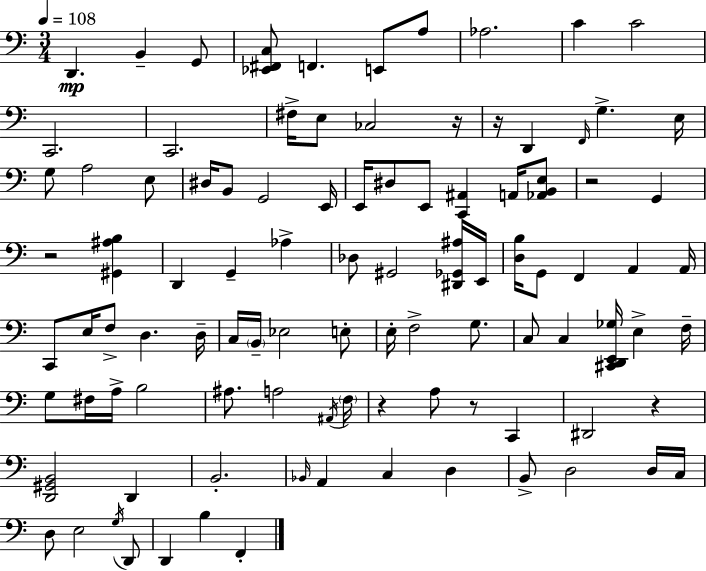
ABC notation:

X:1
T:
M:3/4
L:1/8
Q:1/4=108
K:Am clef=bass
!mp!D,,3 !tenuto!B,,2 G,, | [_E,,^F,,C,] =F,,3 =E,, A, | _A,6 | C2 C4 |
C,,6 | C,,6 | !accent!^F,/2 E, _C,4 z/2 | z/2 D,,2 {F,,/2} !accent!G,3 E,/2 |
G, A,4 E, | ^D,/2 B,, G,,4 E,,/2 | E,,/2 ^D, E,, [C,,^A,,]2 =A,,/2 [_A,,B,,E,] | z4 G,,2 |
z4 [^G,,^A,B,]2 | D,,2 !tenuto!G,,2 !accent!_A,2 | _D, ^G,,4 [^D,,_G,,^A,]/2 E,,/2 | [D,B,]/2 G,, F,,2 A,,2 A,,/2 |
C,, E,/2 !accent!F, D,3 !tenuto!D,/2 | C,/2 !tenuto!B,,/2 _E,4 .=E, | .E,/2 !accent!F,4 G,3/2 | C, C,2 [^C,,D,,E,,_G,]/2 !accent!E,2 !tenuto!F,/2 |
G, ^F,/2 !accent!A,/2 B,4 | ^A,3/2 =A,4 {/^A,,/2} F,/2 | z2 A, z C,,2 | ^D,,4 z2 |
[D,,^G,,B,,]4 D,,2 | .B,,6 | {_B,,/2} A,,2 C,2 D,2 | !accent!B,, D,4 D,/2 C,/2 |
D, E,4 {/G,/2} D,, | D,,2 B,2 .F,,2 |]